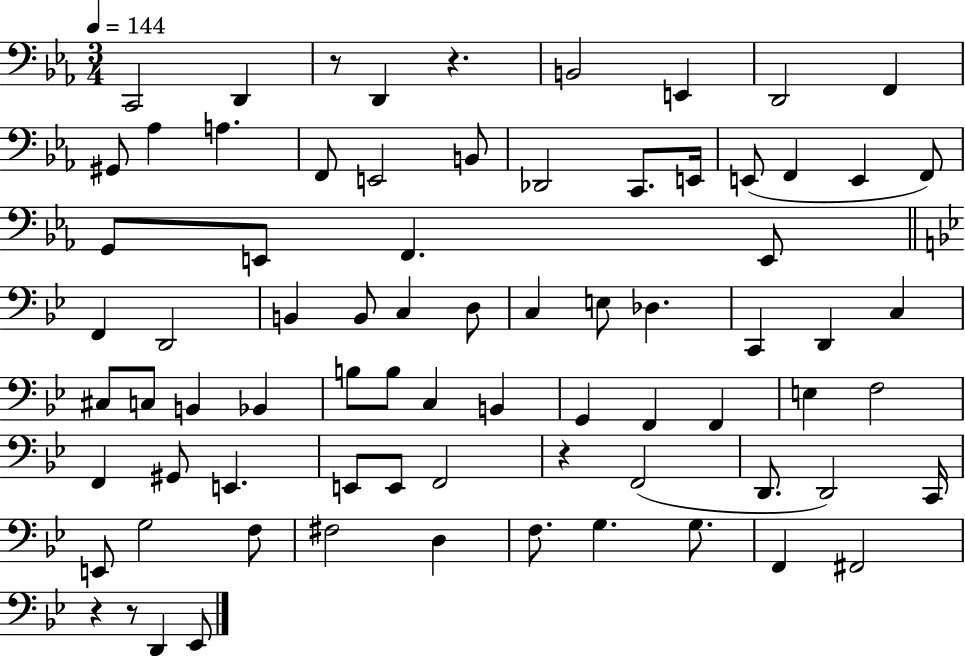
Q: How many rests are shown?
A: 5